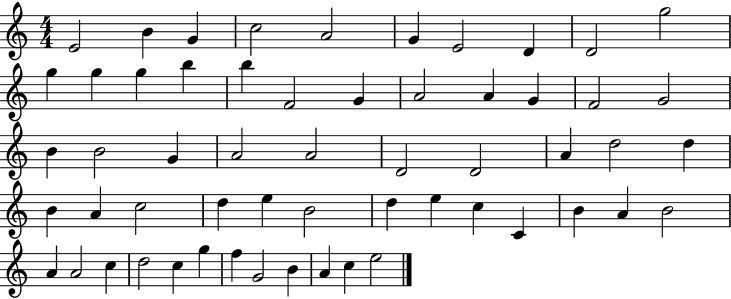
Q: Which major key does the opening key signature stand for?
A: C major